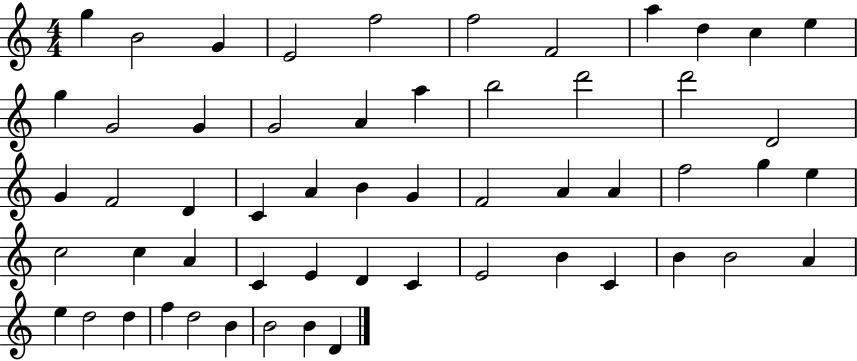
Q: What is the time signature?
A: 4/4